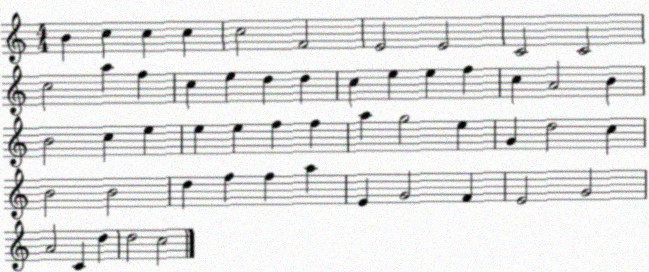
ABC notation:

X:1
T:
M:4/4
L:1/8
K:C
B2 c2 c2 c2 | c4 F4 | E4 E4 | C4 C4 |
c4 a2 f2 | c2 e2 d2 d2 | c2 e2 e2 f2 | c2 A4 B2 |
B4 c2 e2 | e2 e2 f2 f2 | a2 g4 e2 | G2 d4 c2 |
B4 B4 | d2 f2 f2 a2 | E2 G4 F2 | E4 G4 |
A4 C2 d2 | d4 c4 |]